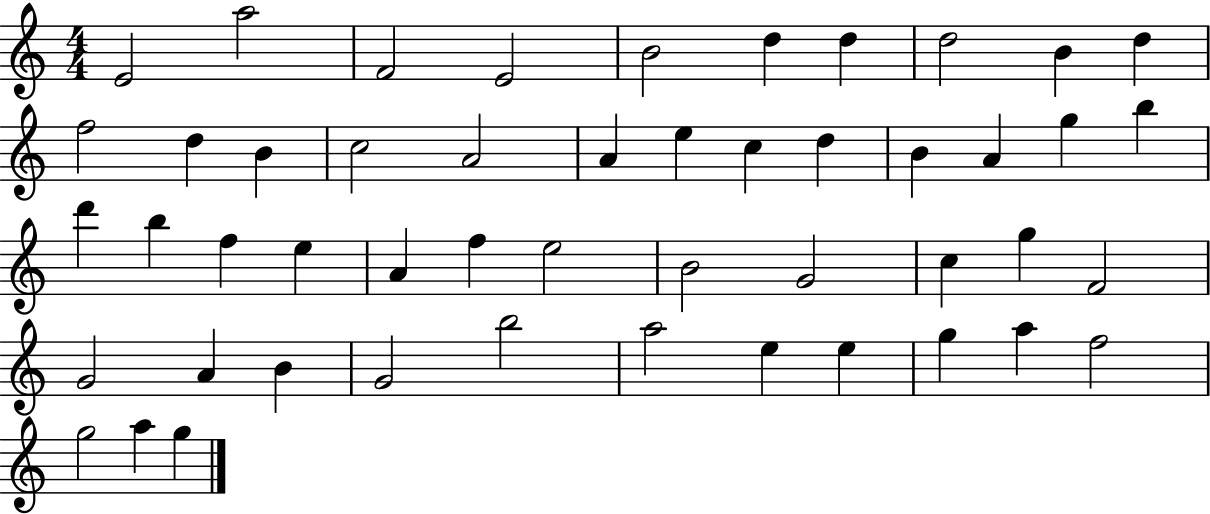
E4/h A5/h F4/h E4/h B4/h D5/q D5/q D5/h B4/q D5/q F5/h D5/q B4/q C5/h A4/h A4/q E5/q C5/q D5/q B4/q A4/q G5/q B5/q D6/q B5/q F5/q E5/q A4/q F5/q E5/h B4/h G4/h C5/q G5/q F4/h G4/h A4/q B4/q G4/h B5/h A5/h E5/q E5/q G5/q A5/q F5/h G5/h A5/q G5/q